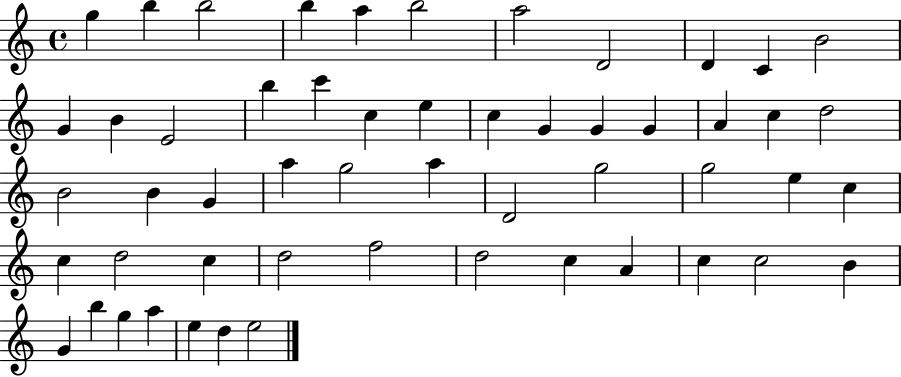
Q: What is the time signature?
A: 4/4